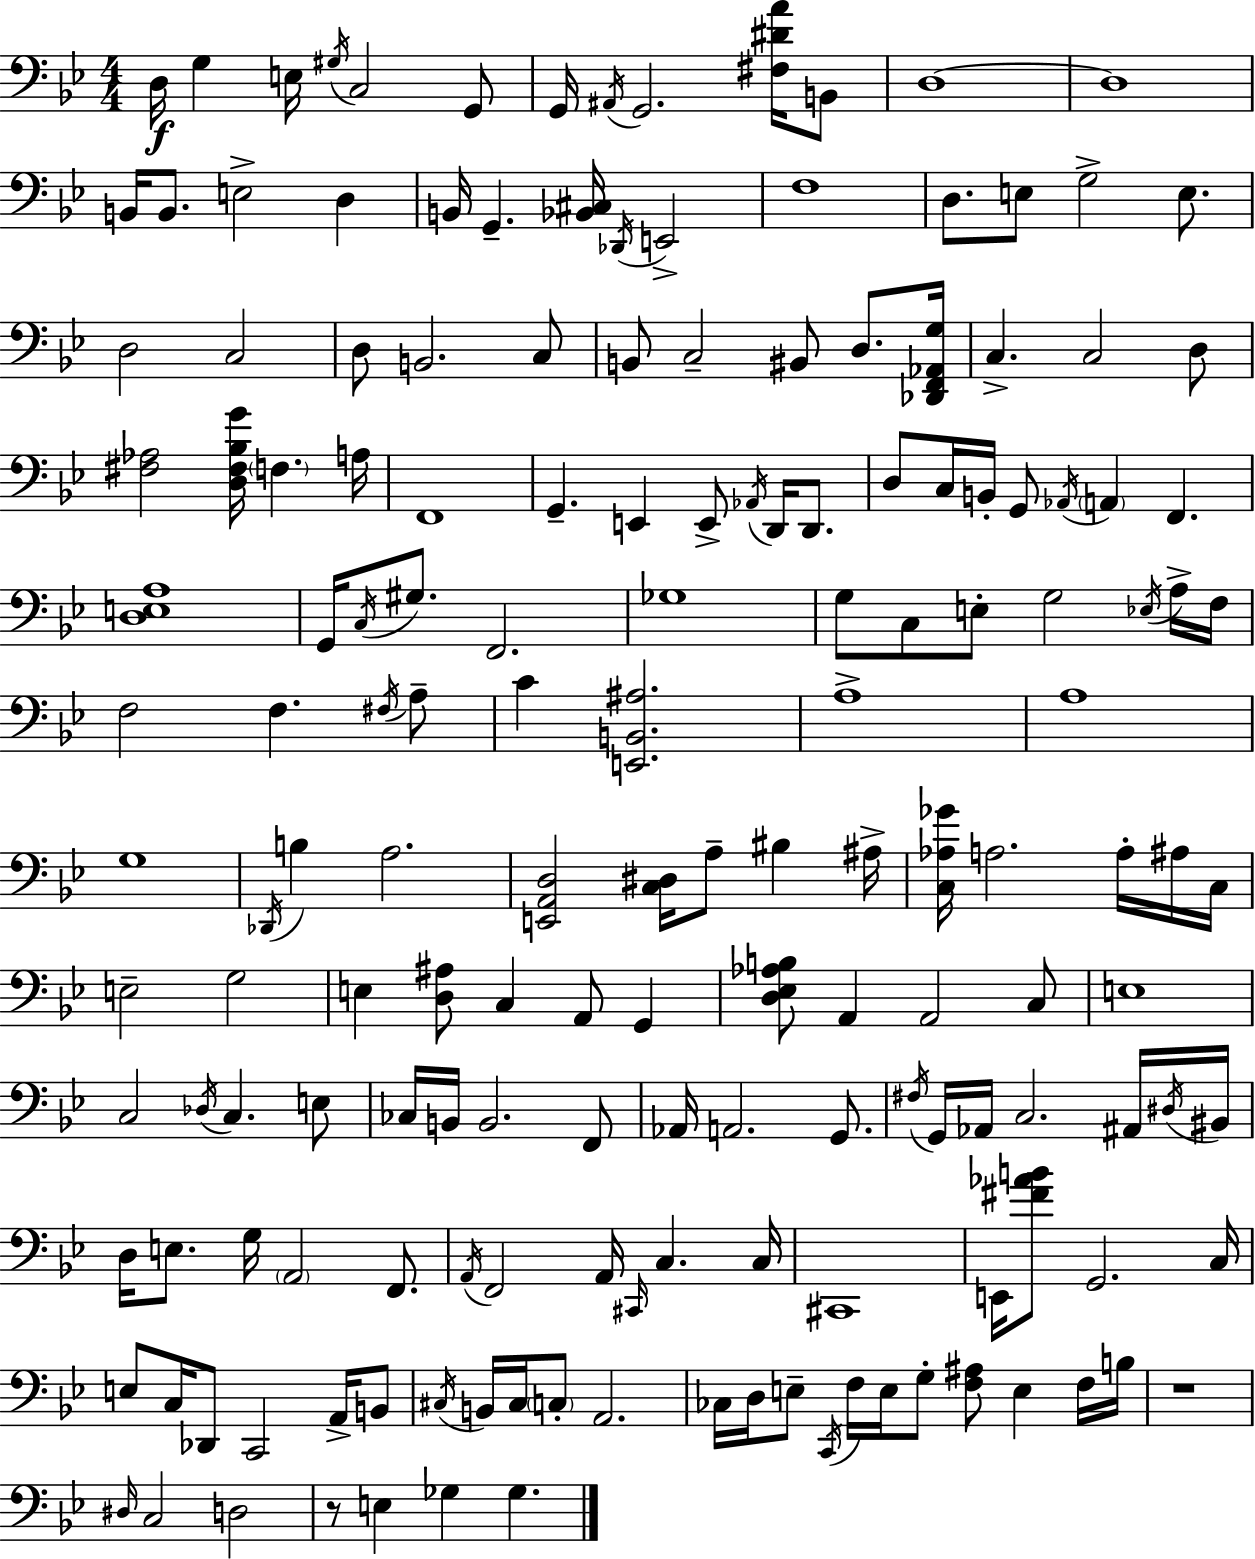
D3/s G3/q E3/s {G#3/s} C3/h G2/e G2/s {A#2/s} G2/h. [F#3,D#4,A4]/s B2/e D3/w D3/w B2/s B2/e. E3/h D3/q B2/s G2/q. [Bb2,C#3]/s {Db2/s} E2/h F3/w D3/e. E3/e G3/h E3/e. D3/h C3/h D3/e B2/h. C3/e B2/e C3/h B#2/e D3/e. [Db2,F2,Ab2,G3]/s C3/q. C3/h D3/e [F#3,Ab3]/h [D3,F#3,Bb3,G4]/s F3/q. A3/s F2/w G2/q. E2/q E2/e {Ab2/s} D2/s D2/e. D3/e C3/s B2/s G2/e {Ab2/s} A2/q F2/q. [D3,E3,A3]/w G2/s {C3/s} G#3/e. F2/h. Gb3/w G3/e C3/e E3/e G3/h {Eb3/s} A3/s F3/s F3/h F3/q. {F#3/s} A3/e C4/q [E2,B2,A#3]/h. A3/w A3/w G3/w {Db2/s} B3/q A3/h. [E2,A2,D3]/h [C3,D#3]/s A3/e B#3/q A#3/s [C3,Ab3,Gb4]/s A3/h. A3/s A#3/s C3/s E3/h G3/h E3/q [D3,A#3]/e C3/q A2/e G2/q [D3,Eb3,Ab3,B3]/e A2/q A2/h C3/e E3/w C3/h {Db3/s} C3/q. E3/e Cb3/s B2/s B2/h. F2/e Ab2/s A2/h. G2/e. {F#3/s} G2/s Ab2/s C3/h. A#2/s {D#3/s} B#2/s D3/s E3/e. G3/s A2/h F2/e. {A2/s} F2/h A2/s {C#2/s} C3/q. C3/s C#2/w E2/s [F#4,Ab4,B4]/e G2/h. C3/s E3/e C3/s Db2/e C2/h A2/s B2/e {C#3/s} B2/s C#3/s C3/e A2/h. Cb3/s D3/s E3/e {C2/s} F3/s E3/s G3/e [F3,A#3]/e E3/q F3/s B3/s R/w {D#3/s} C3/h D3/h R/e E3/q Gb3/q Gb3/q.